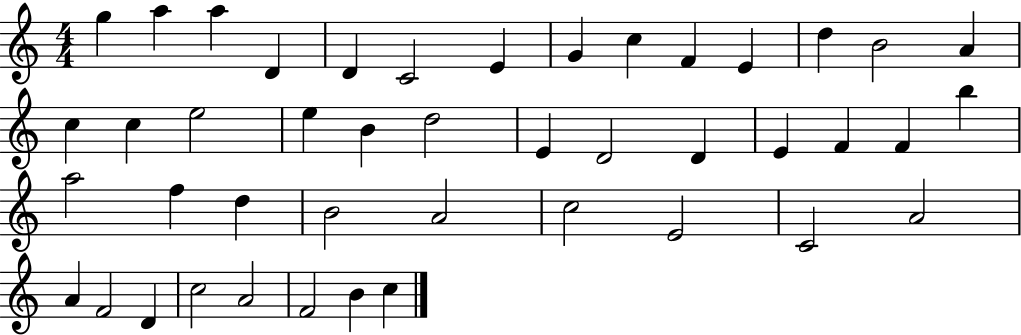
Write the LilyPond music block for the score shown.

{
  \clef treble
  \numericTimeSignature
  \time 4/4
  \key c \major
  g''4 a''4 a''4 d'4 | d'4 c'2 e'4 | g'4 c''4 f'4 e'4 | d''4 b'2 a'4 | \break c''4 c''4 e''2 | e''4 b'4 d''2 | e'4 d'2 d'4 | e'4 f'4 f'4 b''4 | \break a''2 f''4 d''4 | b'2 a'2 | c''2 e'2 | c'2 a'2 | \break a'4 f'2 d'4 | c''2 a'2 | f'2 b'4 c''4 | \bar "|."
}